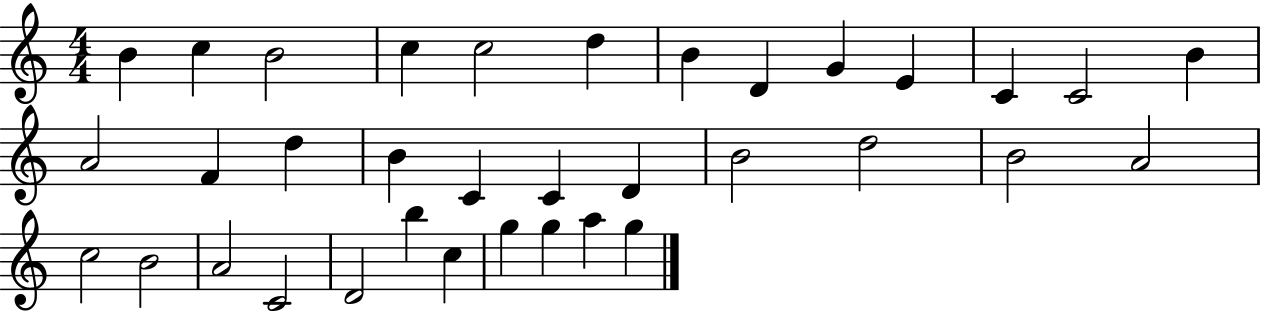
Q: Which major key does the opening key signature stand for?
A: C major